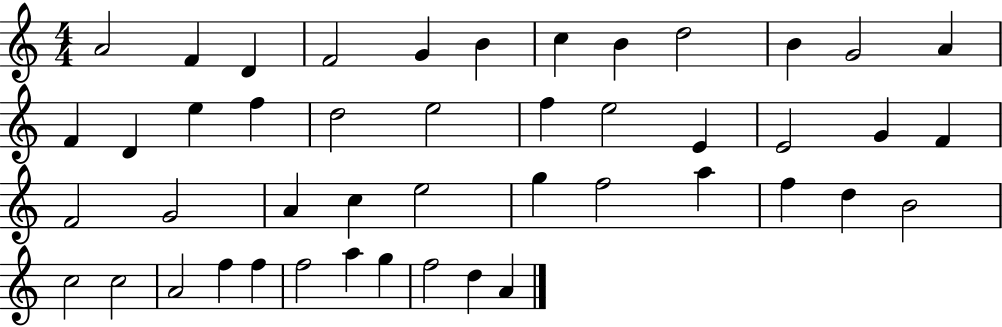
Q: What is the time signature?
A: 4/4